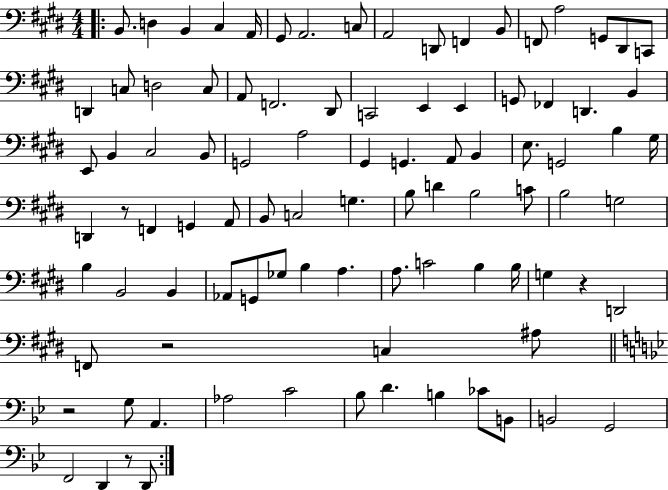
{
  \clef bass
  \numericTimeSignature
  \time 4/4
  \key e \major
  \repeat volta 2 { \bar ".|:" b,8. d4 b,4 cis4 a,16 | gis,8 a,2. c8 | a,2 d,8 f,4 b,8 | f,8 a2 g,8 dis,8 c,8 | \break d,4 c8 d2 c8 | a,8 f,2. dis,8 | c,2 e,4 e,4 | g,8 fes,4 d,4. b,4 | \break e,8 b,4 cis2 b,8 | g,2 a2 | gis,4 g,4. a,8 b,4 | e8. g,2 b4 gis16 | \break d,4 r8 f,4 g,4 a,8 | b,8 c2 g4. | b8 d'4 b2 c'8 | b2 g2 | \break b4 b,2 b,4 | aes,8 g,8 ges8 b4 a4. | a8. c'2 b4 b16 | g4 r4 d,2 | \break f,8 r2 c4 ais8 | \bar "||" \break \key g \minor r2 g8 a,4. | aes2 c'2 | bes8 d'4. b4 ces'8 b,8 | b,2 g,2 | \break f,2 d,4 r8 d,8 | }
}